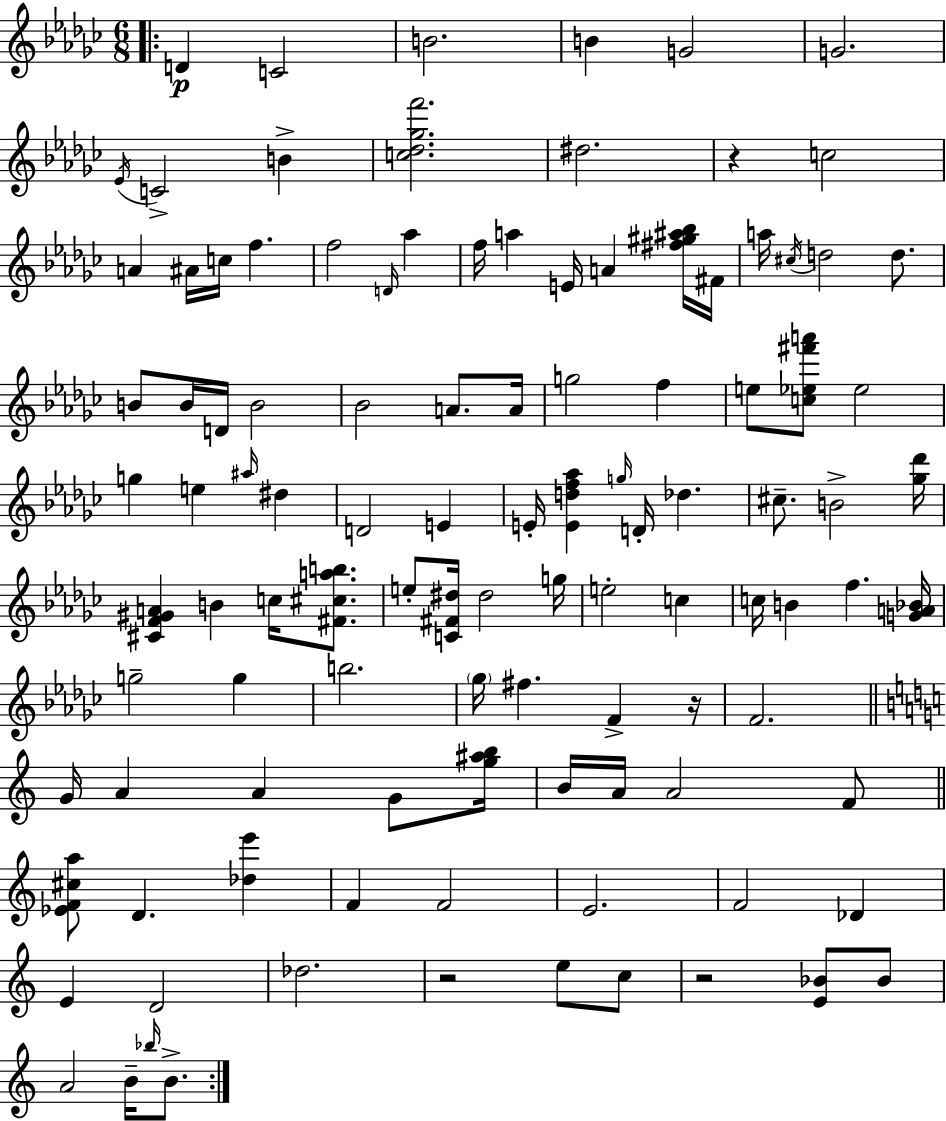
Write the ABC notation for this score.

X:1
T:
M:6/8
L:1/8
K:Ebm
|: !p!=D2 =C4 | =B6 | =B2 =G4 | =G6 |
{/E/2} !accent!=C4 !accent!=B2 | [=cdgf']6 | ^d6 | z2 =c4 |
=A2 ^A/2 =c/2 f3 | f4 {=D/2} a2 | f/2 =a2 =E/2 =A2 [^f^g^ab]/2 ^F/2 | =a/2 {/^c/2} =d4 =d3/2 |
=B =B/2 =D/2 =B4 | B4 =A3/2 =A/2 | =g4 f2 | =e [=c_e^f'=a'] _e4 |
=g2 =e2 {^a/2} ^d2 | =D4 =E2 | .=E/2 [=E=dfa]2 {=g/2} .=D/2 _d3 | !tenuto!^c3/2 !accent!=B4 [gd']/2 |
[^CF^G=A]2 =B2 =c/2 [^F^c=a=b]3/2 | .=e [=C^F^d]/2 ^d4 =g/2 | .=e4 =c2 | =c/2 =B2 f3 [=G=A_B]/2 |
!tenuto!=g4 =g2 | =b6 | g/2 ^f3 !accent!=F2 z/2 | F6 ||
K:Am
G/2 A2 A2 G [g^ab]/2 | B/2 A/2 A4 F ||
K:Am
[_EF^ca] D3 [_d=e']2 | F2 F4 | E6 | F4 _D2 |
E2 D4 | _d6 | z4 e c | z4 [E_B] _B |
A4 !tenuto!B/2 {_b/2} !accent!=B3/2 :|